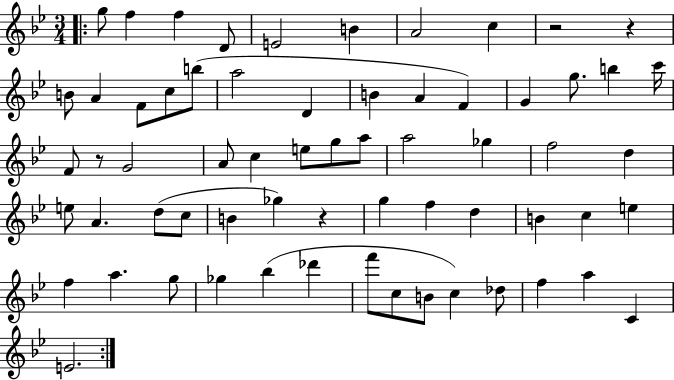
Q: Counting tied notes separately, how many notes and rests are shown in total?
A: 64